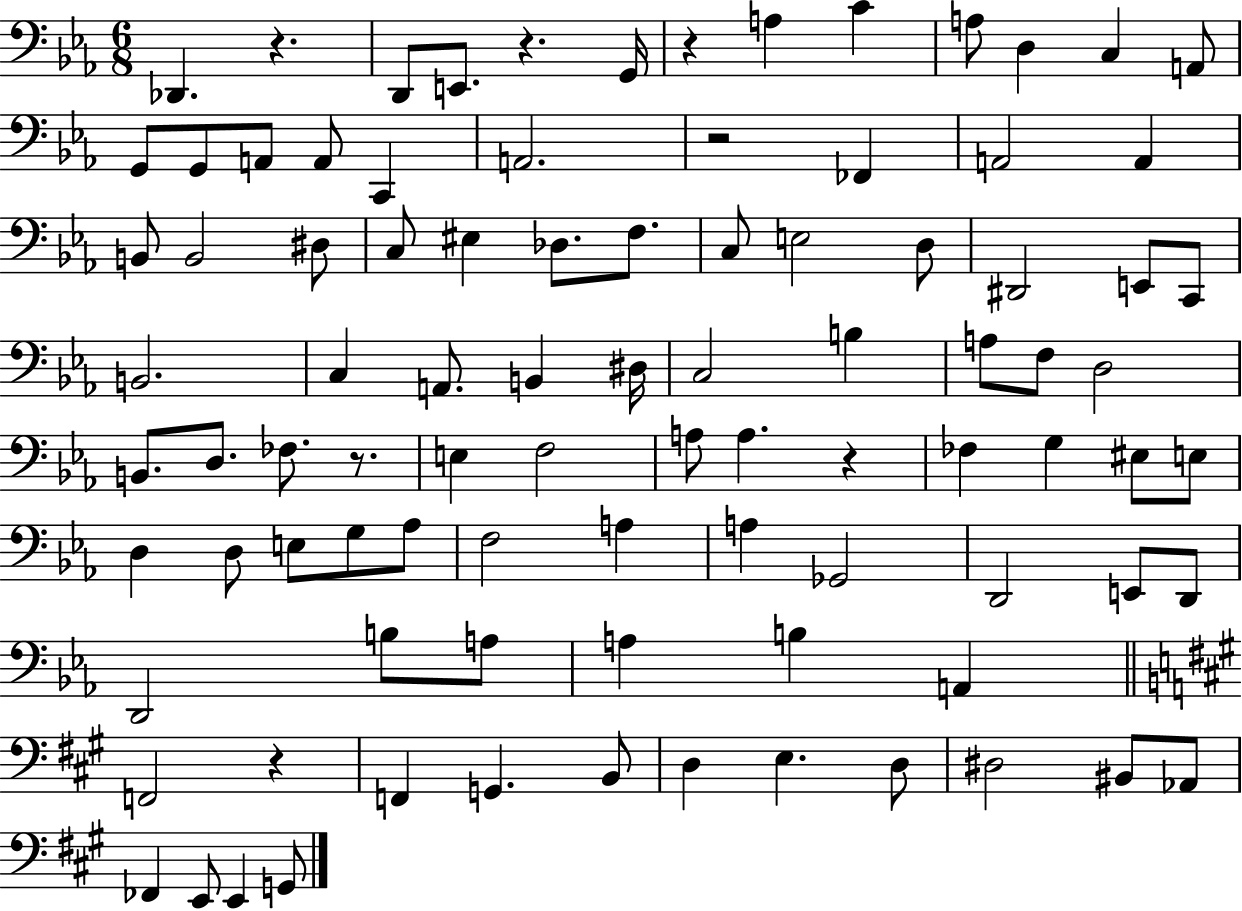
X:1
T:
M:6/8
L:1/8
K:Eb clef=bass
_D,,3 z3 | D,, =E,,3/2 z3 G,,/2 | z2 =A,2 C2 | =A, D,2 C,2 =A,, |
G,, G,, =A,, =A,, C,,2 | =A,,6 | z4 _F,,2 | =A,,4 =A,,2 |
=B,, =B,,4 ^D, | C, ^E,2 _D,3/2 F,3/2 | C, =E,4 D, | ^D,,4 =E,, C,, |
=B,,6 | C,2 =A,,3/2 =B,,2 ^D,/2 | C,4 =B,2 | =A, F, D,4 |
=B,,3/2 D,3/2 _F,3/2 z3/2 | =E,2 F,4 | =A, =A,3 z2 | _F,2 G,2 ^E, =E, |
D,2 D, =E, G, A, | F,4 =A,2 | =A,2 _G,,4 | D,,4 =E,, D,, |
D,,4 =B, =A, | =A,2 =B,2 =A,,2 ||
K:A clef=bass
=F,,4 z2 | =F,,2 =G,,3 B,, | D,2 E,3 D, | ^D,4 ^B,, _A,, |
_F,,2 E,, E,,2 =G,, |]